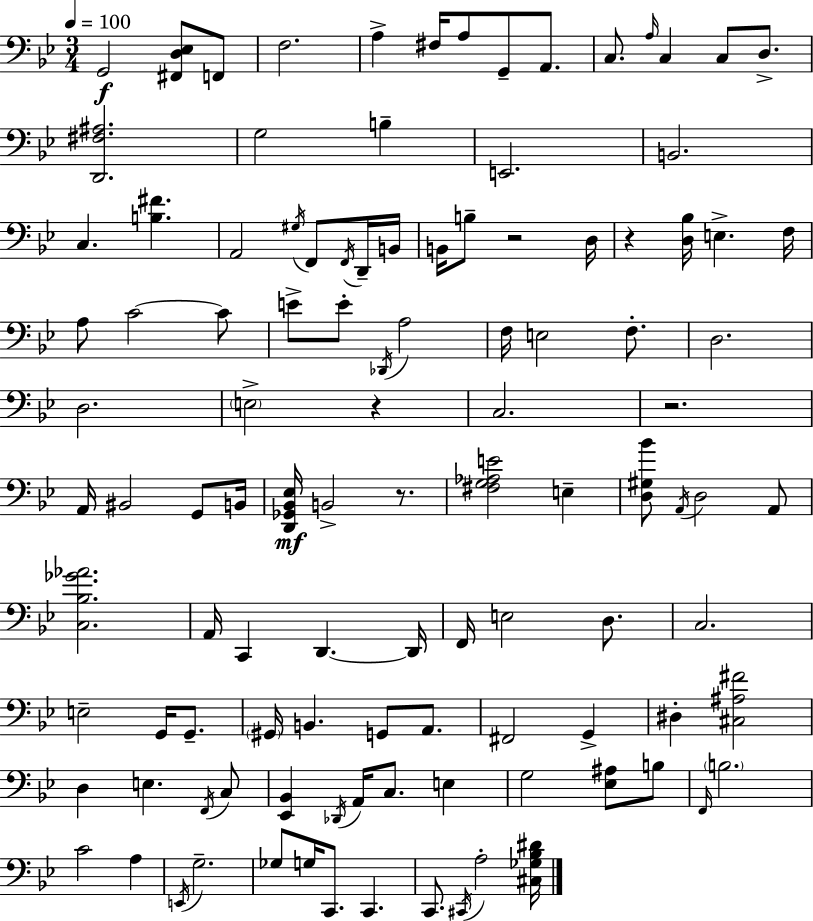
{
  \clef bass
  \numericTimeSignature
  \time 3/4
  \key g \minor
  \tempo 4 = 100
  g,2\f <fis, d ees>8 f,8 | f2. | a4-> fis16 a8 g,8-- a,8. | c8. \grace { a16 } c4 c8 d8.-> | \break <d, fis ais>2. | g2 b4-- | e,2. | b,2. | \break c4. <b fis'>4. | a,2 \acciaccatura { gis16 } f,8 \acciaccatura { f,16 } d,16-- b,16 | b,16 b8-- r2 d16 | r4 <d bes>16 e4.-> f16 | \break a8 c'2~ c'8 | e'8-> e'8-. \acciaccatura { des,16 } a2 | f16 e2 f8.-. | d2. | \break d2. | \parenthesize e2-> r4 | c2. | r2. | \break a,16 bis,2 g,8 b,16 | <d, ges, bes, ees>16\mf b,2-> r8. | <fis g aes e'>2 e4-- | <d gis bes'>8 \acciaccatura { a,16 } d2 a,8 | \break <c bes ges' aes'>2. | a,16 c,4 d,4.~ d,16 | f,16 e2 d8. | c2. | \break e2-- g,16 g,8.-- | \parenthesize gis,16 b,4. g,8 a,8. | fis,2 g,4-> | dis4-. <cis ais fis'>2 | \break d4 e4. \acciaccatura { f,16 } c8 | <ees, bes,>4 \acciaccatura { des,16 } a,16 c8. e4 | g2 <ees ais>8 b8 | \grace { f,16 } \parenthesize b2. | \break c'2 a4 | \acciaccatura { e,16 } g2.-- | ges8 g16 c,8. c,4. | c,8. \acciaccatura { cis,16 } a2-. <cis ges bes dis'>16 | \break \bar "|."
}